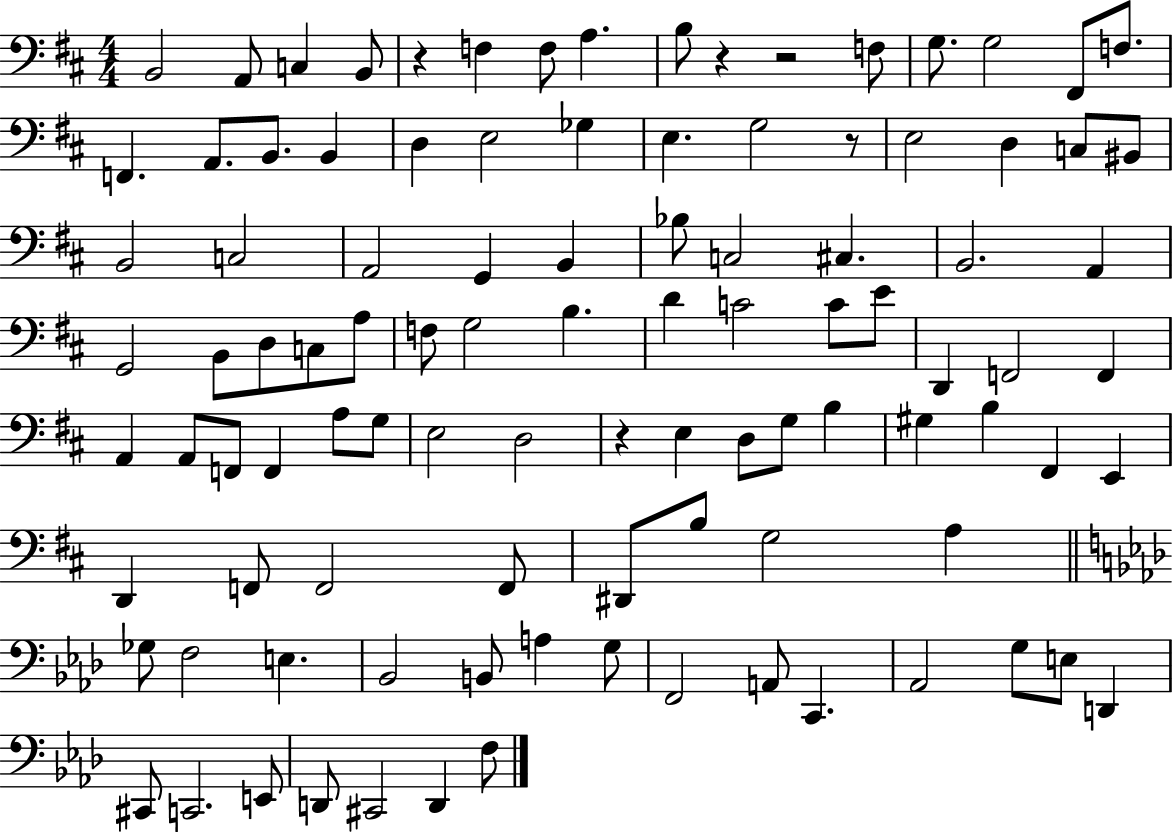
B2/h A2/e C3/q B2/e R/q F3/q F3/e A3/q. B3/e R/q R/h F3/e G3/e. G3/h F#2/e F3/e. F2/q. A2/e. B2/e. B2/q D3/q E3/h Gb3/q E3/q. G3/h R/e E3/h D3/q C3/e B#2/e B2/h C3/h A2/h G2/q B2/q Bb3/e C3/h C#3/q. B2/h. A2/q G2/h B2/e D3/e C3/e A3/e F3/e G3/h B3/q. D4/q C4/h C4/e E4/e D2/q F2/h F2/q A2/q A2/e F2/e F2/q A3/e G3/e E3/h D3/h R/q E3/q D3/e G3/e B3/q G#3/q B3/q F#2/q E2/q D2/q F2/e F2/h F2/e D#2/e B3/e G3/h A3/q Gb3/e F3/h E3/q. Bb2/h B2/e A3/q G3/e F2/h A2/e C2/q. Ab2/h G3/e E3/e D2/q C#2/e C2/h. E2/e D2/e C#2/h D2/q F3/e